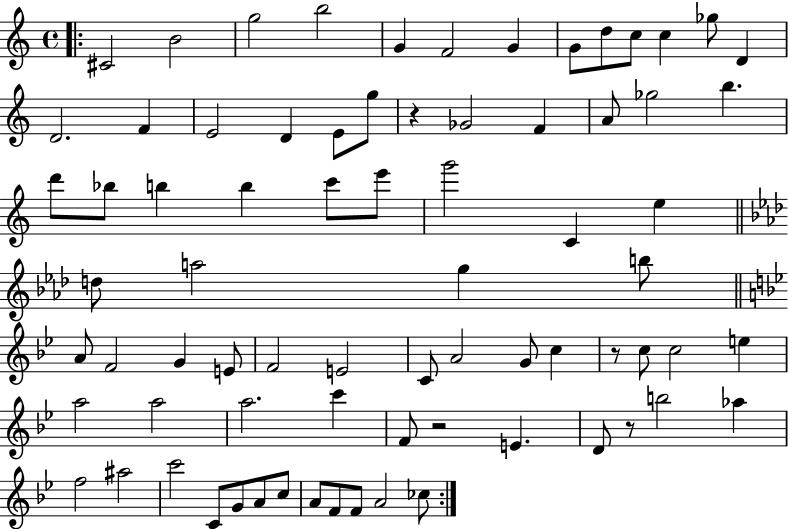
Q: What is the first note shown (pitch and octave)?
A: C#4